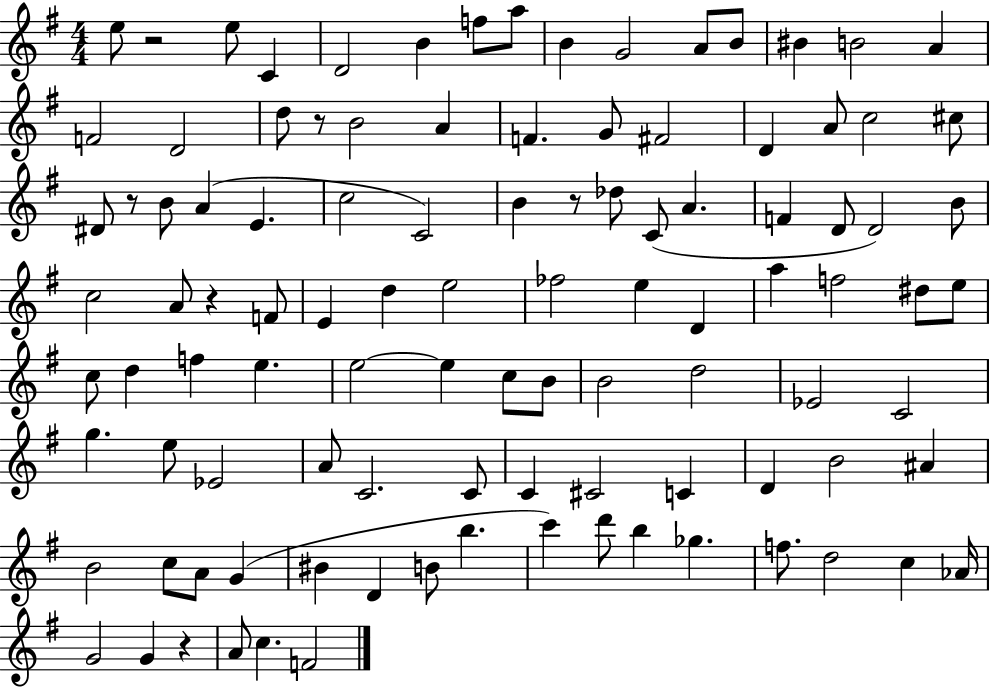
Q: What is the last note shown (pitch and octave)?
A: F4